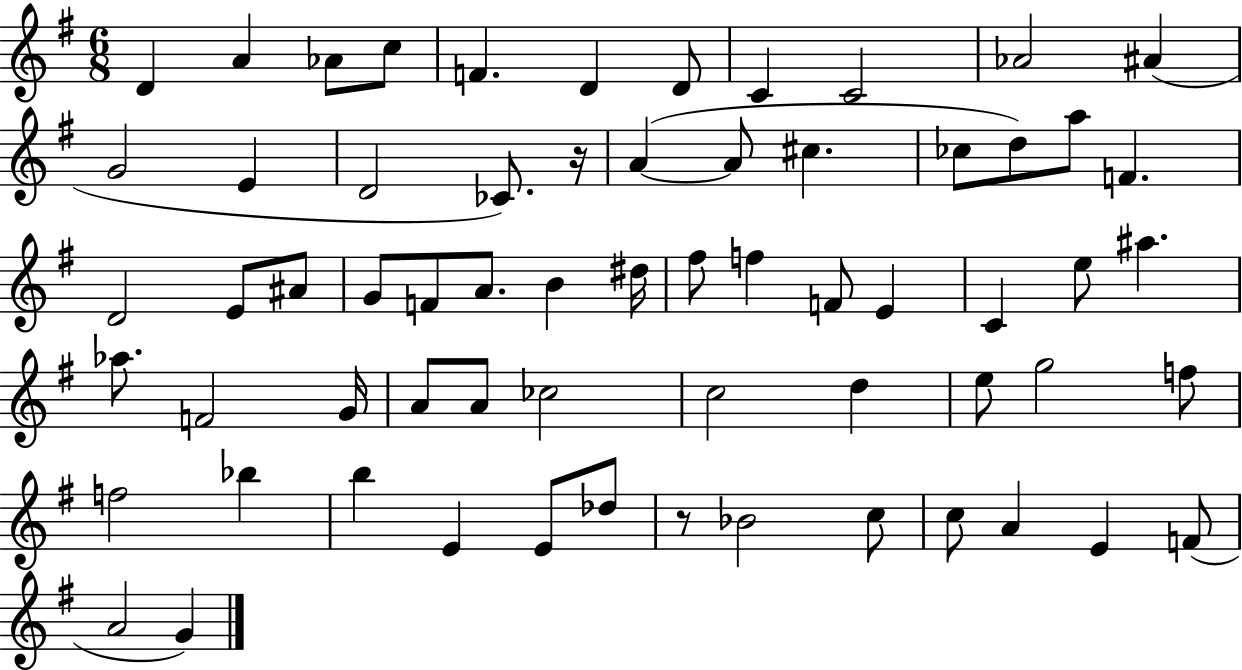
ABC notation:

X:1
T:
M:6/8
L:1/8
K:G
D2 A2 _A c | =F3 D2 D | C2 C4 | _A4 (^A2 |
G4 E2 | D4 _C3/2) z/2 | (A2- A ^c3 | _c d) a =F3 |
D4 E ^A | G =F A3/2 B2 ^d/2 | f =f2 =F E2 | C2 e ^a3 |
_a3/2 =F4 G/2 | A A _c4 | c4 d2 | e g4 =f |
=f4 _b2 | b2 E2 E _d | z _B4 c | c A2 E2 (=F |
A4 G2) |]